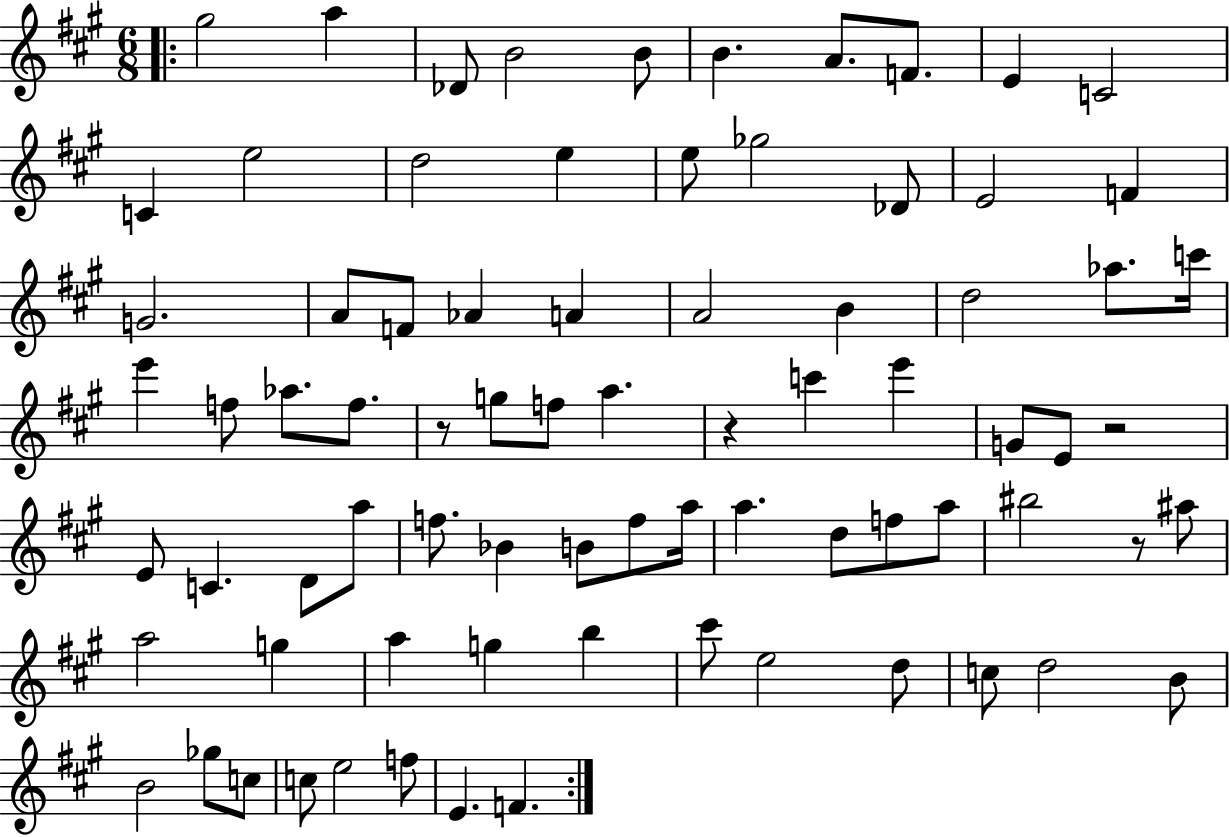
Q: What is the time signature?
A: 6/8